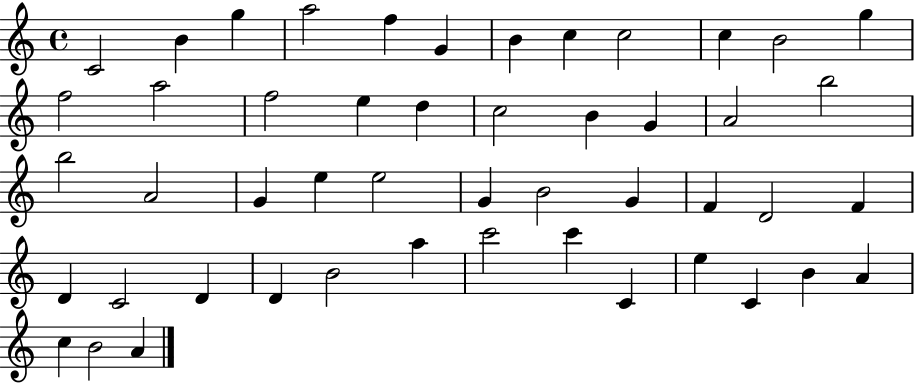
C4/h B4/q G5/q A5/h F5/q G4/q B4/q C5/q C5/h C5/q B4/h G5/q F5/h A5/h F5/h E5/q D5/q C5/h B4/q G4/q A4/h B5/h B5/h A4/h G4/q E5/q E5/h G4/q B4/h G4/q F4/q D4/h F4/q D4/q C4/h D4/q D4/q B4/h A5/q C6/h C6/q C4/q E5/q C4/q B4/q A4/q C5/q B4/h A4/q